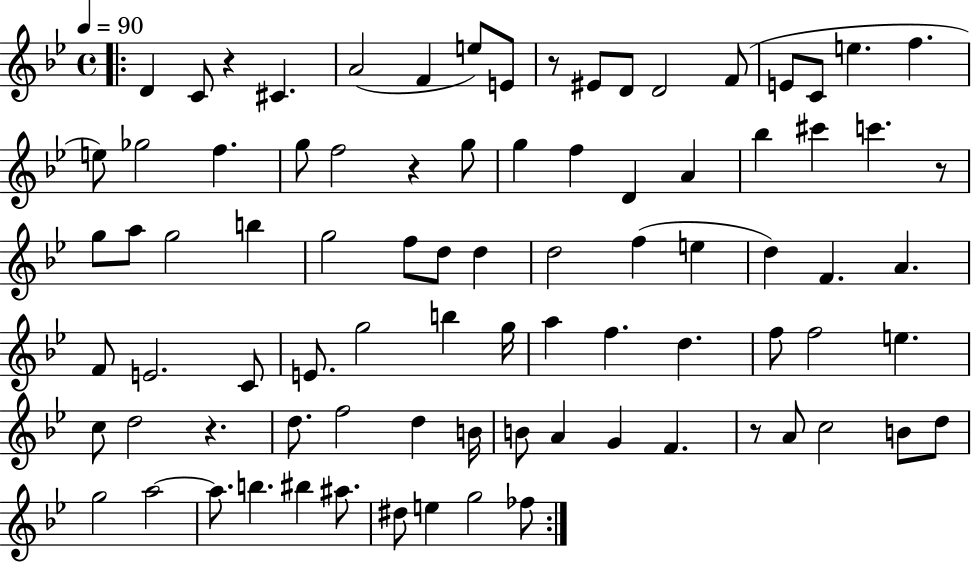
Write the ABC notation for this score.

X:1
T:
M:C
L:1/8
Q:1/4=90
K:Bb
|: D2 C z2 ^C3 | (A4 F2 =e) =E | z ^E D D4 (F | =E C =e3 f3 |
=e) _g4 f3 | g f4 z2 g | g2 f2 D2 A2 | b2 ^c'2 =c'3 z |
g a g4 =b2 | g4 f d d2 | d4 (f2 =e2 | d2) F3 A3 |
F =E6 C | =E3/2 g4 =b2 g/2 | a2 f3 d3 | f f4 =e3 |
c d4 z3 | d3/2 f4 d2 =B/2 | =B A2 G2 F3 | z A c4 =B d |
g4 a4- | a3/2 =b3 ^b2 ^a3/2 | ^d =e2 g4 _f :|